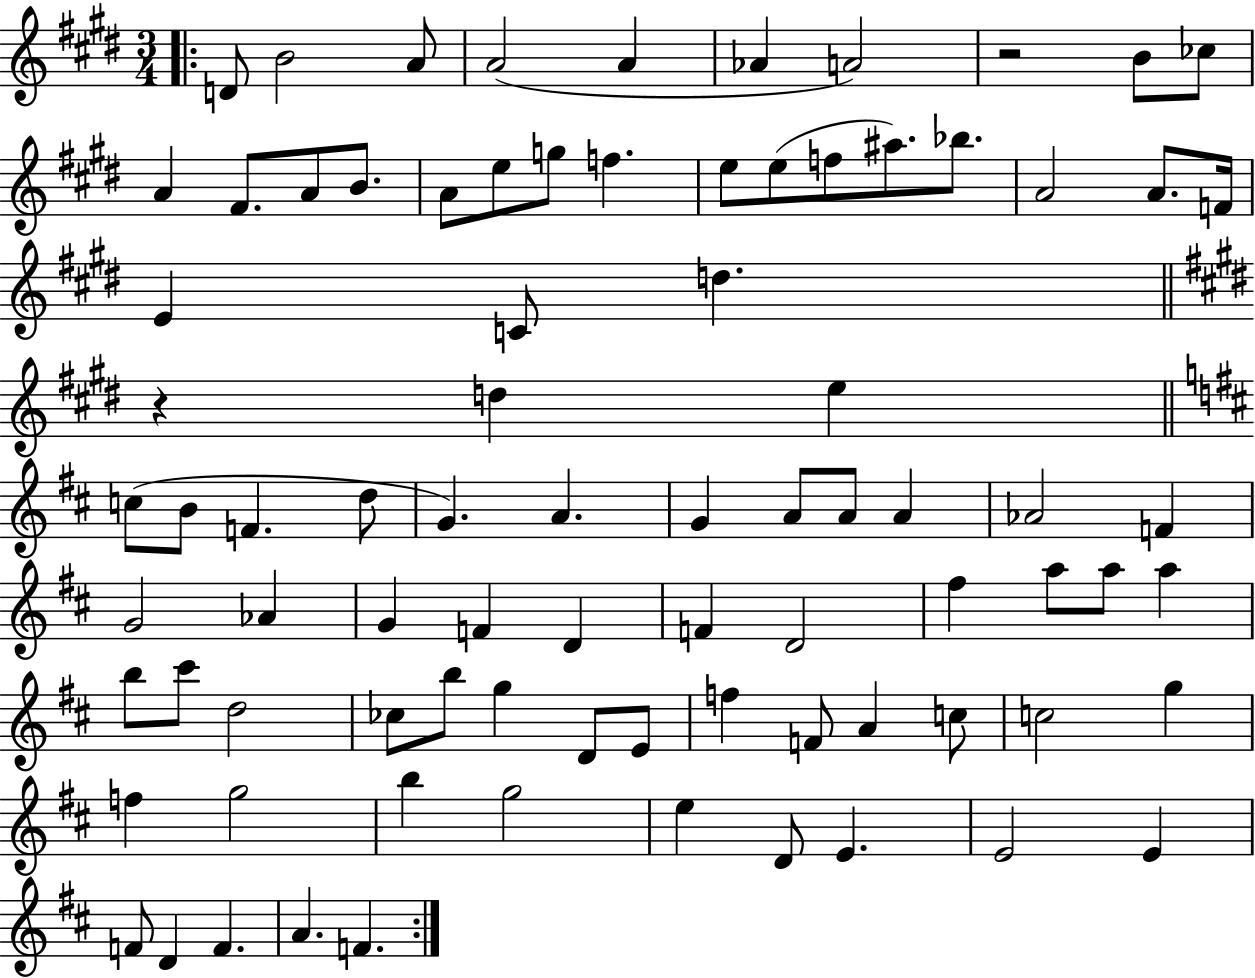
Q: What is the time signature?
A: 3/4